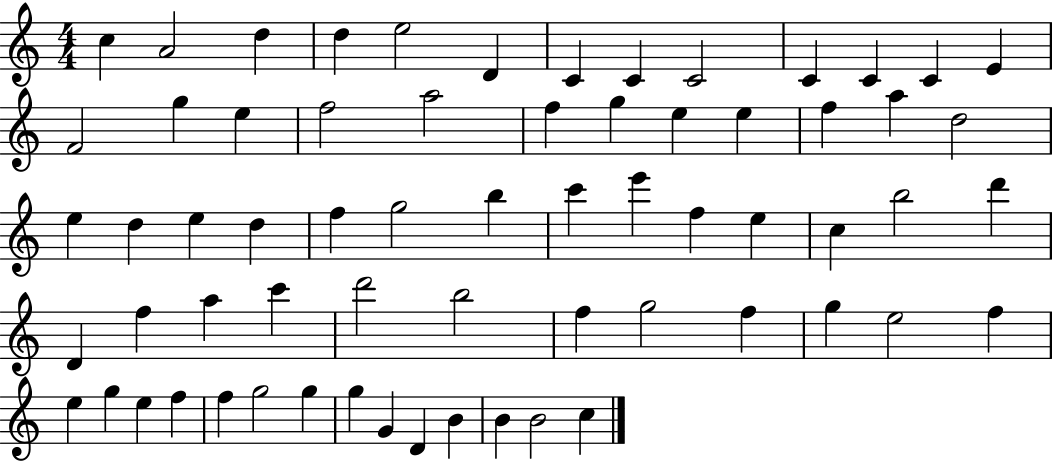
C5/q A4/h D5/q D5/q E5/h D4/q C4/q C4/q C4/h C4/q C4/q C4/q E4/q F4/h G5/q E5/q F5/h A5/h F5/q G5/q E5/q E5/q F5/q A5/q D5/h E5/q D5/q E5/q D5/q F5/q G5/h B5/q C6/q E6/q F5/q E5/q C5/q B5/h D6/q D4/q F5/q A5/q C6/q D6/h B5/h F5/q G5/h F5/q G5/q E5/h F5/q E5/q G5/q E5/q F5/q F5/q G5/h G5/q G5/q G4/q D4/q B4/q B4/q B4/h C5/q